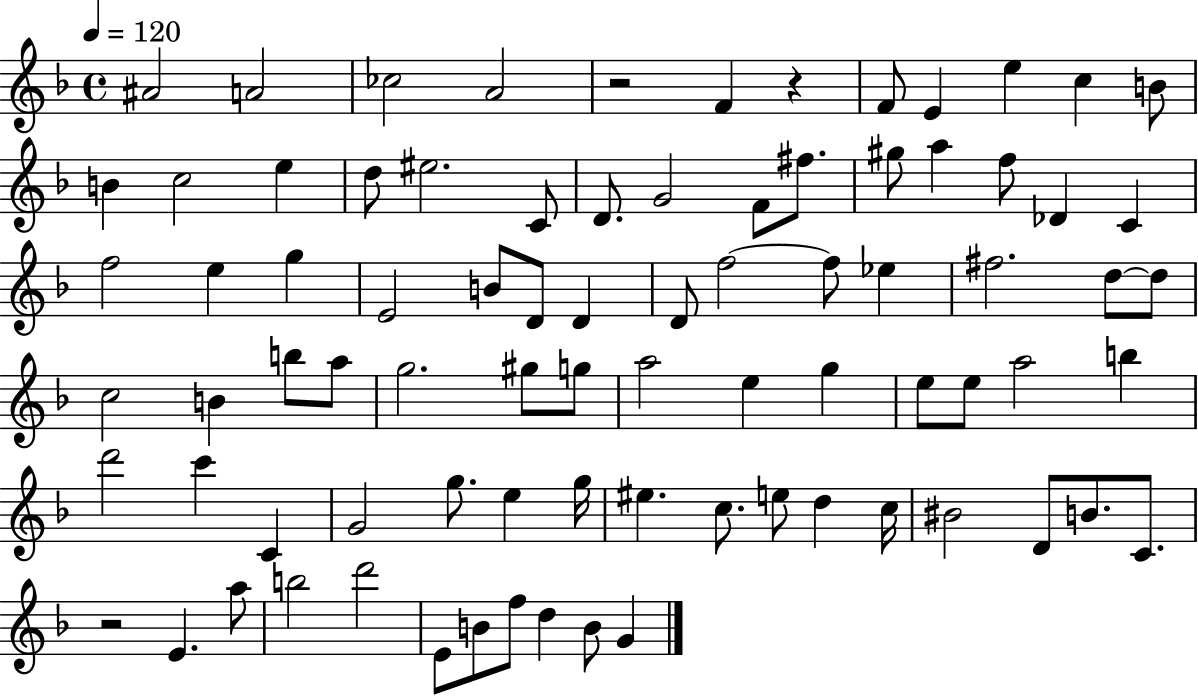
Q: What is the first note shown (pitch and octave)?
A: A#4